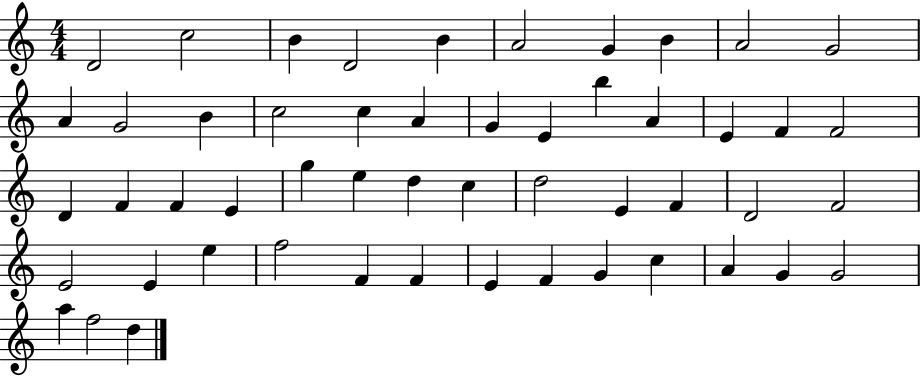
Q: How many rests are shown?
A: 0